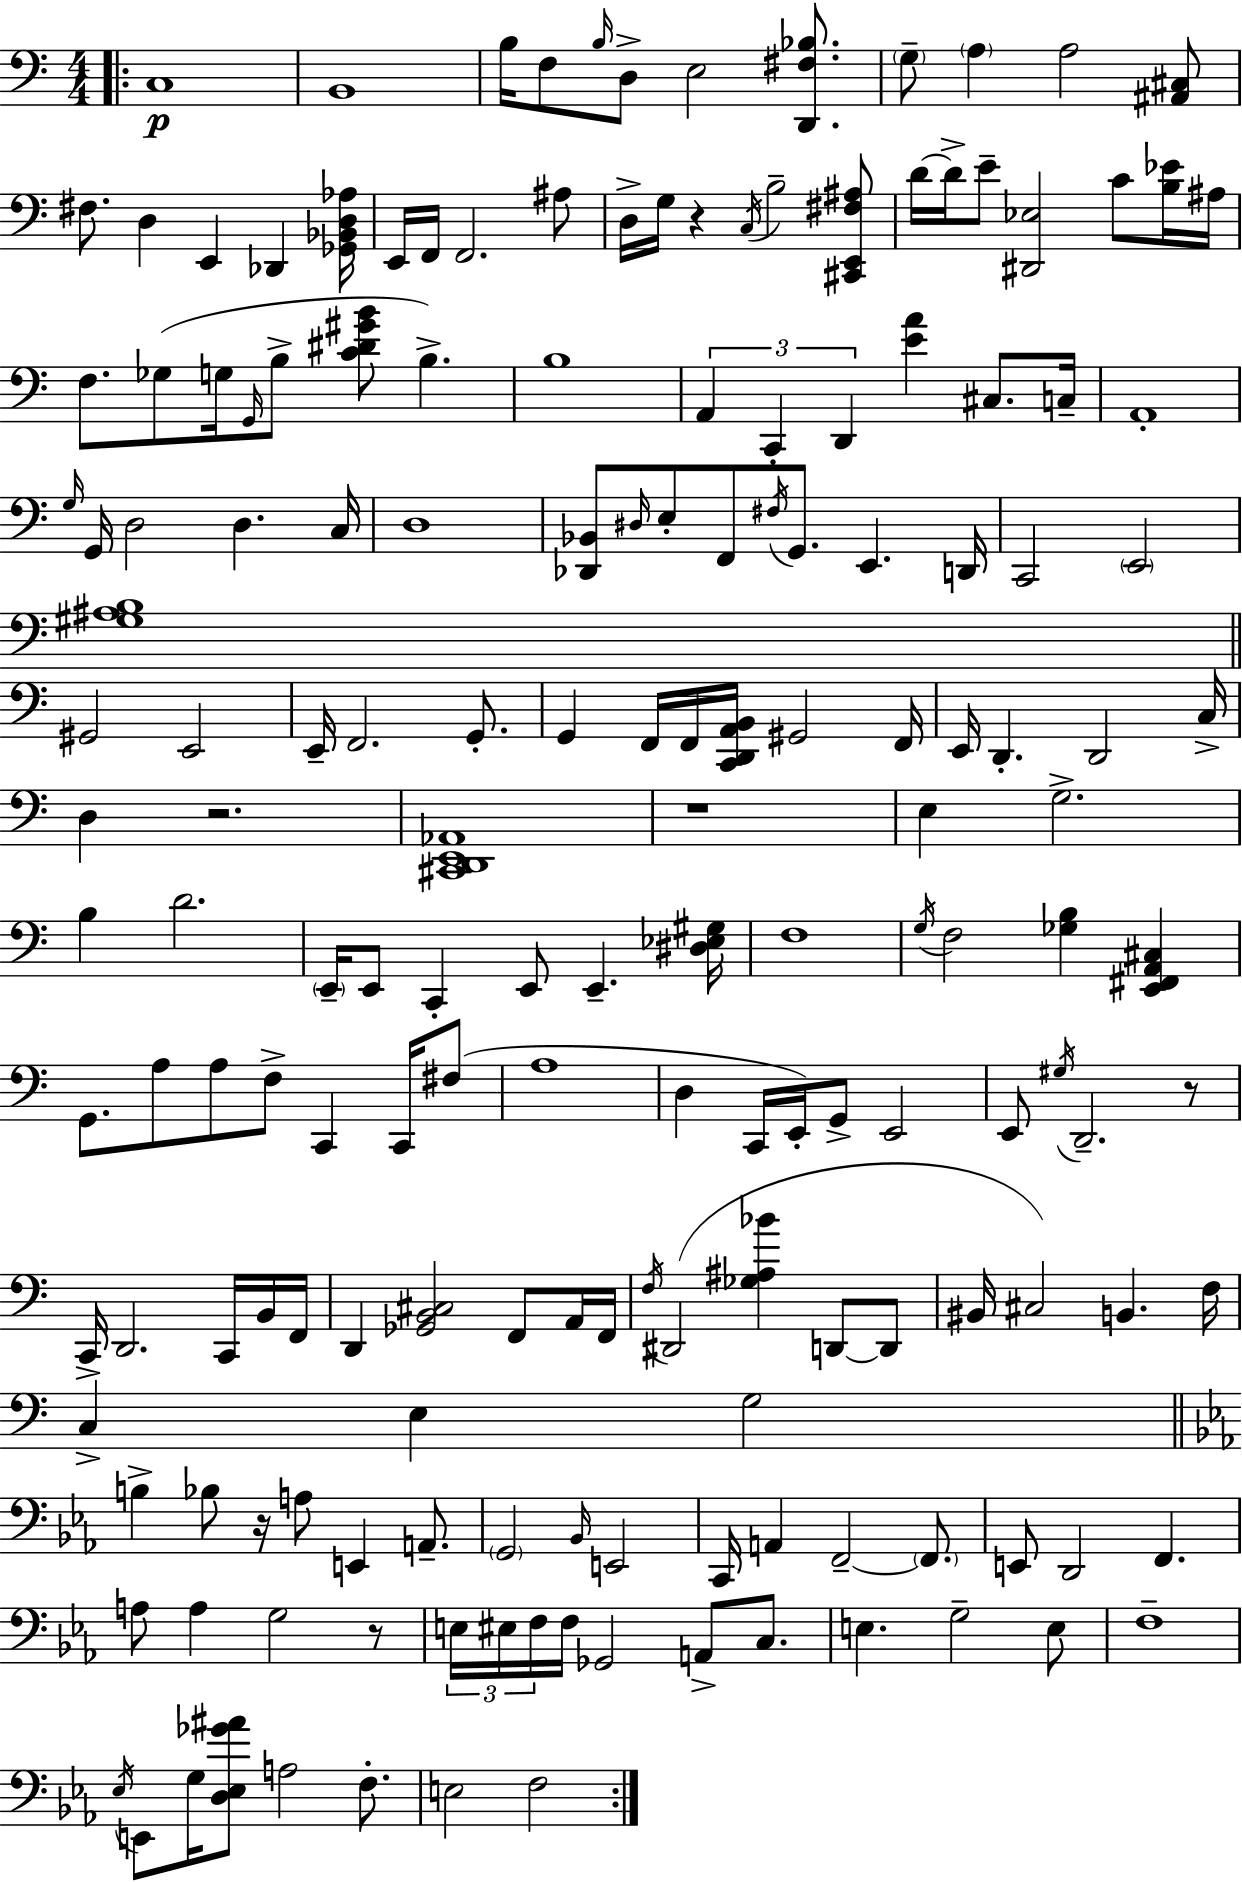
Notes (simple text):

C3/w B2/w B3/s F3/e {B3/s} D3/e E3/h [D2,F#3,Bb3]/e. G3/e A3/q A3/h [A#2,C#3]/e F#3/e. D3/q E2/q Db2/q [Gb2,Bb2,D3,Ab3]/s E2/s F2/s F2/h. A#3/e D3/s G3/s R/q {C3/s} B3/h [C#2,E2,F#3,A#3]/e D4/s D4/s E4/e [D#2,Eb3]/h C4/e [B3,Eb4]/s A#3/s F3/e. Gb3/e G3/s {G2/s} B3/e [C4,D#4,G#4,B4]/e B3/q. B3/w 3(A2/q C2/q D2/q) [E4,A4]/q C#3/e. C3/s A2/w {G3/s} G2/s D3/h D3/q. C3/s D3/w [Db2,Bb2]/e {D#3/s} E3/e F2/e {F#3/s} G2/e. E2/q. D2/s C2/h E2/h [G#3,A#3,B3]/w G#2/h E2/h E2/s F2/h. G2/e. G2/q F2/s F2/s [C2,D2,A2,B2]/s G#2/h F2/s E2/s D2/q. D2/h C3/s D3/q R/h. [C#2,D2,E2,Ab2]/w R/w E3/q G3/h. B3/q D4/h. E2/s E2/e C2/q E2/e E2/q. [D#3,Eb3,G#3]/s F3/w {G3/s} F3/h [Gb3,B3]/q [E2,F#2,A2,C#3]/q G2/e. A3/e A3/e F3/e C2/q C2/s F#3/e A3/w D3/q C2/s E2/s G2/e E2/h E2/e {G#3/s} D2/h. R/e C2/s D2/h. C2/s B2/s F2/s D2/q [Gb2,B2,C#3]/h F2/e A2/s F2/s {F3/s} D#2/h [Gb3,A#3,Bb4]/q D2/e D2/e B#2/s C#3/h B2/q. F3/s C3/q E3/q G3/h B3/q Bb3/e R/s A3/e E2/q A2/e. G2/h {Bb2/s} E2/h C2/s A2/q F2/h F2/e. E2/e D2/h F2/q. A3/e A3/q G3/h R/e 3(E3/s E#3/s F3/s) F3/s Gb2/h A2/e C3/e. E3/q. G3/h E3/e F3/w {Eb3/s} E2/e G3/s [D3,Eb3,Gb4,A#4]/e A3/h F3/e. E3/h F3/h